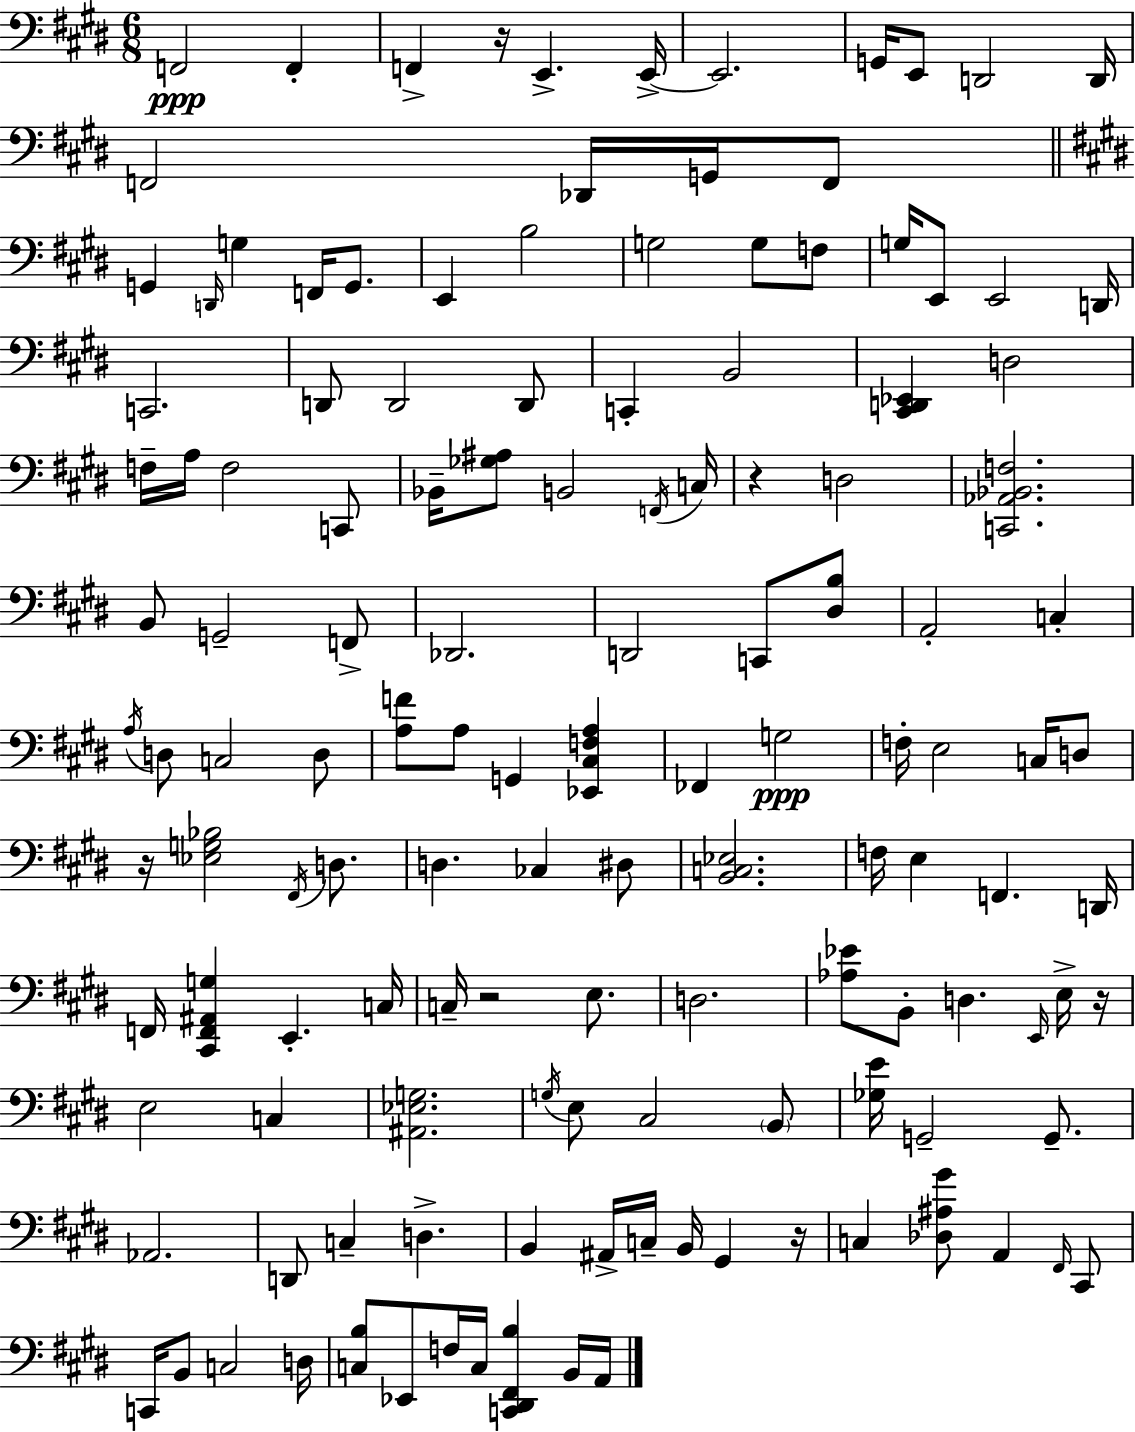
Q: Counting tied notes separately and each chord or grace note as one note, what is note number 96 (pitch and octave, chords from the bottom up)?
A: [A#2,Eb3,G3]